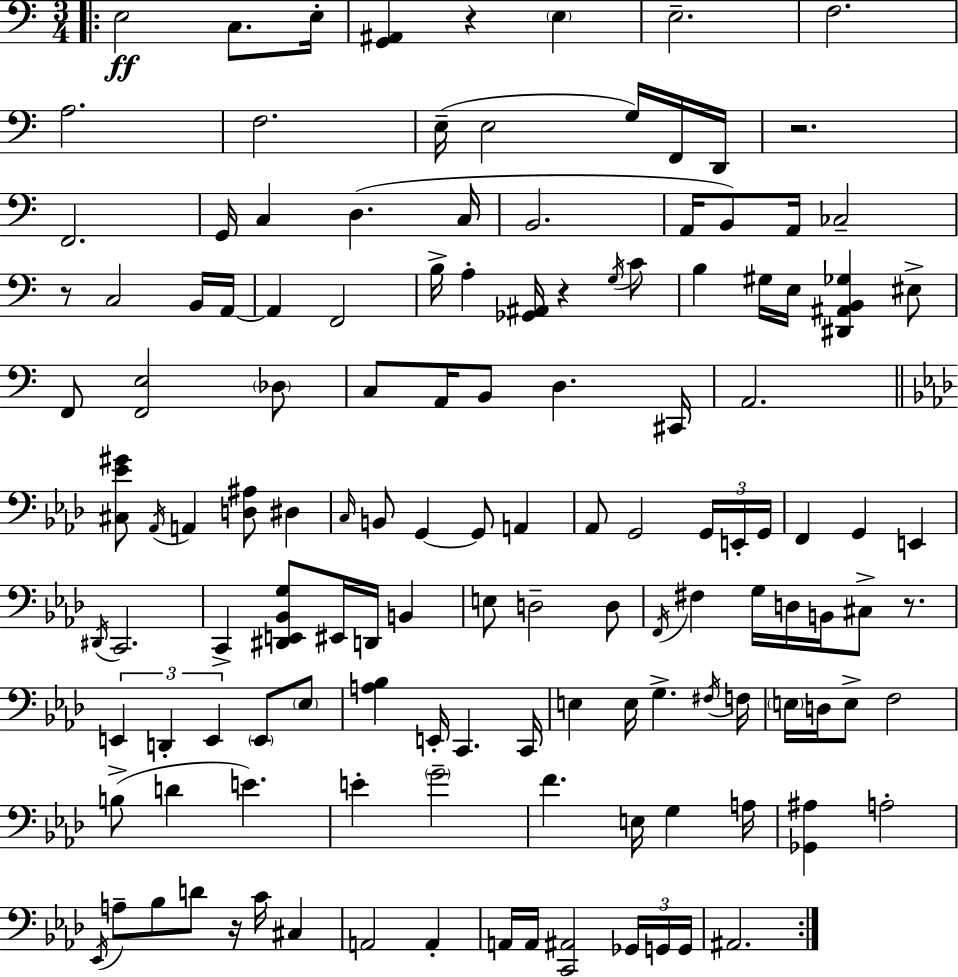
X:1
T:
M:3/4
L:1/8
K:C clef=bass
|: !ff!E,4 C,3/2 .E,/2 | [G,,^A,,]2 z2 E,2 | !tenuto!E,6 | F,6 |
A,6 | F,6 | (!tenuto!E,/2 E,4 G,/2) F,,/2 D,,/2 | z6 |
F,,6 | G,,/2 C,2 (D,3 C,/2 | B,,6 | A,,/2 B,,) A,,/2 !tenuto!_C,4 |
z C,4 B,,/2 A,,/2- | A,,2 F,,4 | !accent!B,/2 .A,2 [_G,,^A,,]/2 z2 {/=G,/2} C | B,2 ^G,/2 E,/2 [^D,,^A,,B,,_G,]2 !accent!^E, |
F,, [F,,E,]4 _D, | C, A,,/2 B,, D,3 ^C,,/2 | A,,6 ||
K:Ab clef=bass
[^C,E^G] {/A,,/2} =A,,2 [=D,^A,] ^D,2 | {C,/2} =B,, G,,2- G,, =A,,2 | A,, G,,4 (3G,,/2 .=E,,/2 G,,/2 | F,,2 G,,2 =E,,2 |
{/^D,,/2} C,,6 | !accent!C,,2 [^D,,=E,,B,,G,] ^E,,/2 =D,,/2 =B,,2 | =E, !tenuto!=D,4 =D, | {/F,,/2} ^F,2 G,/2 =D,/2 =B,,/2 !accent!^C, z3/2 |
(3=E,,2 .=D,,2 =E,,2 =E,, _E, | [=A,B,]2 .=E,,/2 C,,3 C,,/2 | =E,2 =E,/2 !accent!G,3 {/^F,/2} =F,/2 | =E,/2 =D,/2 !accent!=E, F,4 |
(!accent!=B, =D2 =E3) | .=E2 !tenuto!G4 | F3 =E,/2 G,2 =A,/2 | [_G,,^A,]2 .=A,4 |
{/E,,/2} !tenuto!=A, B, =D z/2 C/2 ^C,2 | =A,,4 .=A,,2 | =A,,/2 =A,,/2 [C,,^A,,]4 (3_G,,/2 =G,,/2 =G,,/2 | ^A,,6 :|